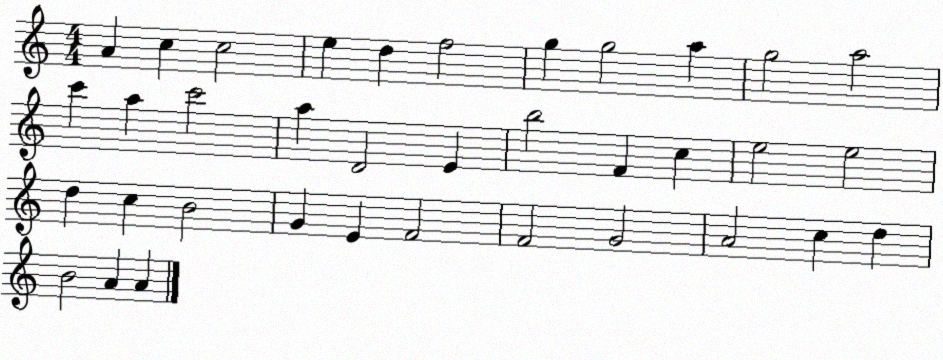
X:1
T:
M:4/4
L:1/8
K:C
A2 c2 c4 | e2 d2 f4 | g2 g4 a2 | g4 a4 |
c'2 a2 c'4 | a2 D4 E2 | b4 F2 c2 | e4 e4 |
d2 c2 B4 | G2 E2 F4 | F4 G4 | A4 c2 d2 |
B4 A2 A2 |]